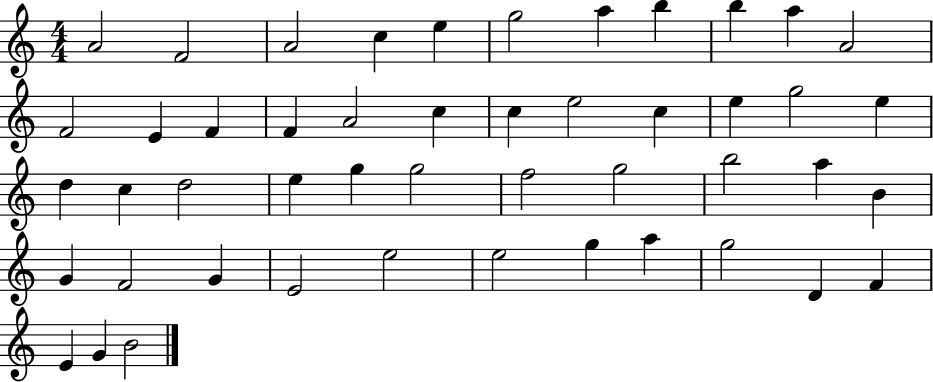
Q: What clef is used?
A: treble